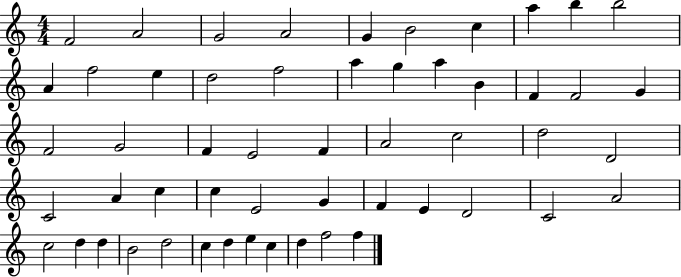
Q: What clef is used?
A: treble